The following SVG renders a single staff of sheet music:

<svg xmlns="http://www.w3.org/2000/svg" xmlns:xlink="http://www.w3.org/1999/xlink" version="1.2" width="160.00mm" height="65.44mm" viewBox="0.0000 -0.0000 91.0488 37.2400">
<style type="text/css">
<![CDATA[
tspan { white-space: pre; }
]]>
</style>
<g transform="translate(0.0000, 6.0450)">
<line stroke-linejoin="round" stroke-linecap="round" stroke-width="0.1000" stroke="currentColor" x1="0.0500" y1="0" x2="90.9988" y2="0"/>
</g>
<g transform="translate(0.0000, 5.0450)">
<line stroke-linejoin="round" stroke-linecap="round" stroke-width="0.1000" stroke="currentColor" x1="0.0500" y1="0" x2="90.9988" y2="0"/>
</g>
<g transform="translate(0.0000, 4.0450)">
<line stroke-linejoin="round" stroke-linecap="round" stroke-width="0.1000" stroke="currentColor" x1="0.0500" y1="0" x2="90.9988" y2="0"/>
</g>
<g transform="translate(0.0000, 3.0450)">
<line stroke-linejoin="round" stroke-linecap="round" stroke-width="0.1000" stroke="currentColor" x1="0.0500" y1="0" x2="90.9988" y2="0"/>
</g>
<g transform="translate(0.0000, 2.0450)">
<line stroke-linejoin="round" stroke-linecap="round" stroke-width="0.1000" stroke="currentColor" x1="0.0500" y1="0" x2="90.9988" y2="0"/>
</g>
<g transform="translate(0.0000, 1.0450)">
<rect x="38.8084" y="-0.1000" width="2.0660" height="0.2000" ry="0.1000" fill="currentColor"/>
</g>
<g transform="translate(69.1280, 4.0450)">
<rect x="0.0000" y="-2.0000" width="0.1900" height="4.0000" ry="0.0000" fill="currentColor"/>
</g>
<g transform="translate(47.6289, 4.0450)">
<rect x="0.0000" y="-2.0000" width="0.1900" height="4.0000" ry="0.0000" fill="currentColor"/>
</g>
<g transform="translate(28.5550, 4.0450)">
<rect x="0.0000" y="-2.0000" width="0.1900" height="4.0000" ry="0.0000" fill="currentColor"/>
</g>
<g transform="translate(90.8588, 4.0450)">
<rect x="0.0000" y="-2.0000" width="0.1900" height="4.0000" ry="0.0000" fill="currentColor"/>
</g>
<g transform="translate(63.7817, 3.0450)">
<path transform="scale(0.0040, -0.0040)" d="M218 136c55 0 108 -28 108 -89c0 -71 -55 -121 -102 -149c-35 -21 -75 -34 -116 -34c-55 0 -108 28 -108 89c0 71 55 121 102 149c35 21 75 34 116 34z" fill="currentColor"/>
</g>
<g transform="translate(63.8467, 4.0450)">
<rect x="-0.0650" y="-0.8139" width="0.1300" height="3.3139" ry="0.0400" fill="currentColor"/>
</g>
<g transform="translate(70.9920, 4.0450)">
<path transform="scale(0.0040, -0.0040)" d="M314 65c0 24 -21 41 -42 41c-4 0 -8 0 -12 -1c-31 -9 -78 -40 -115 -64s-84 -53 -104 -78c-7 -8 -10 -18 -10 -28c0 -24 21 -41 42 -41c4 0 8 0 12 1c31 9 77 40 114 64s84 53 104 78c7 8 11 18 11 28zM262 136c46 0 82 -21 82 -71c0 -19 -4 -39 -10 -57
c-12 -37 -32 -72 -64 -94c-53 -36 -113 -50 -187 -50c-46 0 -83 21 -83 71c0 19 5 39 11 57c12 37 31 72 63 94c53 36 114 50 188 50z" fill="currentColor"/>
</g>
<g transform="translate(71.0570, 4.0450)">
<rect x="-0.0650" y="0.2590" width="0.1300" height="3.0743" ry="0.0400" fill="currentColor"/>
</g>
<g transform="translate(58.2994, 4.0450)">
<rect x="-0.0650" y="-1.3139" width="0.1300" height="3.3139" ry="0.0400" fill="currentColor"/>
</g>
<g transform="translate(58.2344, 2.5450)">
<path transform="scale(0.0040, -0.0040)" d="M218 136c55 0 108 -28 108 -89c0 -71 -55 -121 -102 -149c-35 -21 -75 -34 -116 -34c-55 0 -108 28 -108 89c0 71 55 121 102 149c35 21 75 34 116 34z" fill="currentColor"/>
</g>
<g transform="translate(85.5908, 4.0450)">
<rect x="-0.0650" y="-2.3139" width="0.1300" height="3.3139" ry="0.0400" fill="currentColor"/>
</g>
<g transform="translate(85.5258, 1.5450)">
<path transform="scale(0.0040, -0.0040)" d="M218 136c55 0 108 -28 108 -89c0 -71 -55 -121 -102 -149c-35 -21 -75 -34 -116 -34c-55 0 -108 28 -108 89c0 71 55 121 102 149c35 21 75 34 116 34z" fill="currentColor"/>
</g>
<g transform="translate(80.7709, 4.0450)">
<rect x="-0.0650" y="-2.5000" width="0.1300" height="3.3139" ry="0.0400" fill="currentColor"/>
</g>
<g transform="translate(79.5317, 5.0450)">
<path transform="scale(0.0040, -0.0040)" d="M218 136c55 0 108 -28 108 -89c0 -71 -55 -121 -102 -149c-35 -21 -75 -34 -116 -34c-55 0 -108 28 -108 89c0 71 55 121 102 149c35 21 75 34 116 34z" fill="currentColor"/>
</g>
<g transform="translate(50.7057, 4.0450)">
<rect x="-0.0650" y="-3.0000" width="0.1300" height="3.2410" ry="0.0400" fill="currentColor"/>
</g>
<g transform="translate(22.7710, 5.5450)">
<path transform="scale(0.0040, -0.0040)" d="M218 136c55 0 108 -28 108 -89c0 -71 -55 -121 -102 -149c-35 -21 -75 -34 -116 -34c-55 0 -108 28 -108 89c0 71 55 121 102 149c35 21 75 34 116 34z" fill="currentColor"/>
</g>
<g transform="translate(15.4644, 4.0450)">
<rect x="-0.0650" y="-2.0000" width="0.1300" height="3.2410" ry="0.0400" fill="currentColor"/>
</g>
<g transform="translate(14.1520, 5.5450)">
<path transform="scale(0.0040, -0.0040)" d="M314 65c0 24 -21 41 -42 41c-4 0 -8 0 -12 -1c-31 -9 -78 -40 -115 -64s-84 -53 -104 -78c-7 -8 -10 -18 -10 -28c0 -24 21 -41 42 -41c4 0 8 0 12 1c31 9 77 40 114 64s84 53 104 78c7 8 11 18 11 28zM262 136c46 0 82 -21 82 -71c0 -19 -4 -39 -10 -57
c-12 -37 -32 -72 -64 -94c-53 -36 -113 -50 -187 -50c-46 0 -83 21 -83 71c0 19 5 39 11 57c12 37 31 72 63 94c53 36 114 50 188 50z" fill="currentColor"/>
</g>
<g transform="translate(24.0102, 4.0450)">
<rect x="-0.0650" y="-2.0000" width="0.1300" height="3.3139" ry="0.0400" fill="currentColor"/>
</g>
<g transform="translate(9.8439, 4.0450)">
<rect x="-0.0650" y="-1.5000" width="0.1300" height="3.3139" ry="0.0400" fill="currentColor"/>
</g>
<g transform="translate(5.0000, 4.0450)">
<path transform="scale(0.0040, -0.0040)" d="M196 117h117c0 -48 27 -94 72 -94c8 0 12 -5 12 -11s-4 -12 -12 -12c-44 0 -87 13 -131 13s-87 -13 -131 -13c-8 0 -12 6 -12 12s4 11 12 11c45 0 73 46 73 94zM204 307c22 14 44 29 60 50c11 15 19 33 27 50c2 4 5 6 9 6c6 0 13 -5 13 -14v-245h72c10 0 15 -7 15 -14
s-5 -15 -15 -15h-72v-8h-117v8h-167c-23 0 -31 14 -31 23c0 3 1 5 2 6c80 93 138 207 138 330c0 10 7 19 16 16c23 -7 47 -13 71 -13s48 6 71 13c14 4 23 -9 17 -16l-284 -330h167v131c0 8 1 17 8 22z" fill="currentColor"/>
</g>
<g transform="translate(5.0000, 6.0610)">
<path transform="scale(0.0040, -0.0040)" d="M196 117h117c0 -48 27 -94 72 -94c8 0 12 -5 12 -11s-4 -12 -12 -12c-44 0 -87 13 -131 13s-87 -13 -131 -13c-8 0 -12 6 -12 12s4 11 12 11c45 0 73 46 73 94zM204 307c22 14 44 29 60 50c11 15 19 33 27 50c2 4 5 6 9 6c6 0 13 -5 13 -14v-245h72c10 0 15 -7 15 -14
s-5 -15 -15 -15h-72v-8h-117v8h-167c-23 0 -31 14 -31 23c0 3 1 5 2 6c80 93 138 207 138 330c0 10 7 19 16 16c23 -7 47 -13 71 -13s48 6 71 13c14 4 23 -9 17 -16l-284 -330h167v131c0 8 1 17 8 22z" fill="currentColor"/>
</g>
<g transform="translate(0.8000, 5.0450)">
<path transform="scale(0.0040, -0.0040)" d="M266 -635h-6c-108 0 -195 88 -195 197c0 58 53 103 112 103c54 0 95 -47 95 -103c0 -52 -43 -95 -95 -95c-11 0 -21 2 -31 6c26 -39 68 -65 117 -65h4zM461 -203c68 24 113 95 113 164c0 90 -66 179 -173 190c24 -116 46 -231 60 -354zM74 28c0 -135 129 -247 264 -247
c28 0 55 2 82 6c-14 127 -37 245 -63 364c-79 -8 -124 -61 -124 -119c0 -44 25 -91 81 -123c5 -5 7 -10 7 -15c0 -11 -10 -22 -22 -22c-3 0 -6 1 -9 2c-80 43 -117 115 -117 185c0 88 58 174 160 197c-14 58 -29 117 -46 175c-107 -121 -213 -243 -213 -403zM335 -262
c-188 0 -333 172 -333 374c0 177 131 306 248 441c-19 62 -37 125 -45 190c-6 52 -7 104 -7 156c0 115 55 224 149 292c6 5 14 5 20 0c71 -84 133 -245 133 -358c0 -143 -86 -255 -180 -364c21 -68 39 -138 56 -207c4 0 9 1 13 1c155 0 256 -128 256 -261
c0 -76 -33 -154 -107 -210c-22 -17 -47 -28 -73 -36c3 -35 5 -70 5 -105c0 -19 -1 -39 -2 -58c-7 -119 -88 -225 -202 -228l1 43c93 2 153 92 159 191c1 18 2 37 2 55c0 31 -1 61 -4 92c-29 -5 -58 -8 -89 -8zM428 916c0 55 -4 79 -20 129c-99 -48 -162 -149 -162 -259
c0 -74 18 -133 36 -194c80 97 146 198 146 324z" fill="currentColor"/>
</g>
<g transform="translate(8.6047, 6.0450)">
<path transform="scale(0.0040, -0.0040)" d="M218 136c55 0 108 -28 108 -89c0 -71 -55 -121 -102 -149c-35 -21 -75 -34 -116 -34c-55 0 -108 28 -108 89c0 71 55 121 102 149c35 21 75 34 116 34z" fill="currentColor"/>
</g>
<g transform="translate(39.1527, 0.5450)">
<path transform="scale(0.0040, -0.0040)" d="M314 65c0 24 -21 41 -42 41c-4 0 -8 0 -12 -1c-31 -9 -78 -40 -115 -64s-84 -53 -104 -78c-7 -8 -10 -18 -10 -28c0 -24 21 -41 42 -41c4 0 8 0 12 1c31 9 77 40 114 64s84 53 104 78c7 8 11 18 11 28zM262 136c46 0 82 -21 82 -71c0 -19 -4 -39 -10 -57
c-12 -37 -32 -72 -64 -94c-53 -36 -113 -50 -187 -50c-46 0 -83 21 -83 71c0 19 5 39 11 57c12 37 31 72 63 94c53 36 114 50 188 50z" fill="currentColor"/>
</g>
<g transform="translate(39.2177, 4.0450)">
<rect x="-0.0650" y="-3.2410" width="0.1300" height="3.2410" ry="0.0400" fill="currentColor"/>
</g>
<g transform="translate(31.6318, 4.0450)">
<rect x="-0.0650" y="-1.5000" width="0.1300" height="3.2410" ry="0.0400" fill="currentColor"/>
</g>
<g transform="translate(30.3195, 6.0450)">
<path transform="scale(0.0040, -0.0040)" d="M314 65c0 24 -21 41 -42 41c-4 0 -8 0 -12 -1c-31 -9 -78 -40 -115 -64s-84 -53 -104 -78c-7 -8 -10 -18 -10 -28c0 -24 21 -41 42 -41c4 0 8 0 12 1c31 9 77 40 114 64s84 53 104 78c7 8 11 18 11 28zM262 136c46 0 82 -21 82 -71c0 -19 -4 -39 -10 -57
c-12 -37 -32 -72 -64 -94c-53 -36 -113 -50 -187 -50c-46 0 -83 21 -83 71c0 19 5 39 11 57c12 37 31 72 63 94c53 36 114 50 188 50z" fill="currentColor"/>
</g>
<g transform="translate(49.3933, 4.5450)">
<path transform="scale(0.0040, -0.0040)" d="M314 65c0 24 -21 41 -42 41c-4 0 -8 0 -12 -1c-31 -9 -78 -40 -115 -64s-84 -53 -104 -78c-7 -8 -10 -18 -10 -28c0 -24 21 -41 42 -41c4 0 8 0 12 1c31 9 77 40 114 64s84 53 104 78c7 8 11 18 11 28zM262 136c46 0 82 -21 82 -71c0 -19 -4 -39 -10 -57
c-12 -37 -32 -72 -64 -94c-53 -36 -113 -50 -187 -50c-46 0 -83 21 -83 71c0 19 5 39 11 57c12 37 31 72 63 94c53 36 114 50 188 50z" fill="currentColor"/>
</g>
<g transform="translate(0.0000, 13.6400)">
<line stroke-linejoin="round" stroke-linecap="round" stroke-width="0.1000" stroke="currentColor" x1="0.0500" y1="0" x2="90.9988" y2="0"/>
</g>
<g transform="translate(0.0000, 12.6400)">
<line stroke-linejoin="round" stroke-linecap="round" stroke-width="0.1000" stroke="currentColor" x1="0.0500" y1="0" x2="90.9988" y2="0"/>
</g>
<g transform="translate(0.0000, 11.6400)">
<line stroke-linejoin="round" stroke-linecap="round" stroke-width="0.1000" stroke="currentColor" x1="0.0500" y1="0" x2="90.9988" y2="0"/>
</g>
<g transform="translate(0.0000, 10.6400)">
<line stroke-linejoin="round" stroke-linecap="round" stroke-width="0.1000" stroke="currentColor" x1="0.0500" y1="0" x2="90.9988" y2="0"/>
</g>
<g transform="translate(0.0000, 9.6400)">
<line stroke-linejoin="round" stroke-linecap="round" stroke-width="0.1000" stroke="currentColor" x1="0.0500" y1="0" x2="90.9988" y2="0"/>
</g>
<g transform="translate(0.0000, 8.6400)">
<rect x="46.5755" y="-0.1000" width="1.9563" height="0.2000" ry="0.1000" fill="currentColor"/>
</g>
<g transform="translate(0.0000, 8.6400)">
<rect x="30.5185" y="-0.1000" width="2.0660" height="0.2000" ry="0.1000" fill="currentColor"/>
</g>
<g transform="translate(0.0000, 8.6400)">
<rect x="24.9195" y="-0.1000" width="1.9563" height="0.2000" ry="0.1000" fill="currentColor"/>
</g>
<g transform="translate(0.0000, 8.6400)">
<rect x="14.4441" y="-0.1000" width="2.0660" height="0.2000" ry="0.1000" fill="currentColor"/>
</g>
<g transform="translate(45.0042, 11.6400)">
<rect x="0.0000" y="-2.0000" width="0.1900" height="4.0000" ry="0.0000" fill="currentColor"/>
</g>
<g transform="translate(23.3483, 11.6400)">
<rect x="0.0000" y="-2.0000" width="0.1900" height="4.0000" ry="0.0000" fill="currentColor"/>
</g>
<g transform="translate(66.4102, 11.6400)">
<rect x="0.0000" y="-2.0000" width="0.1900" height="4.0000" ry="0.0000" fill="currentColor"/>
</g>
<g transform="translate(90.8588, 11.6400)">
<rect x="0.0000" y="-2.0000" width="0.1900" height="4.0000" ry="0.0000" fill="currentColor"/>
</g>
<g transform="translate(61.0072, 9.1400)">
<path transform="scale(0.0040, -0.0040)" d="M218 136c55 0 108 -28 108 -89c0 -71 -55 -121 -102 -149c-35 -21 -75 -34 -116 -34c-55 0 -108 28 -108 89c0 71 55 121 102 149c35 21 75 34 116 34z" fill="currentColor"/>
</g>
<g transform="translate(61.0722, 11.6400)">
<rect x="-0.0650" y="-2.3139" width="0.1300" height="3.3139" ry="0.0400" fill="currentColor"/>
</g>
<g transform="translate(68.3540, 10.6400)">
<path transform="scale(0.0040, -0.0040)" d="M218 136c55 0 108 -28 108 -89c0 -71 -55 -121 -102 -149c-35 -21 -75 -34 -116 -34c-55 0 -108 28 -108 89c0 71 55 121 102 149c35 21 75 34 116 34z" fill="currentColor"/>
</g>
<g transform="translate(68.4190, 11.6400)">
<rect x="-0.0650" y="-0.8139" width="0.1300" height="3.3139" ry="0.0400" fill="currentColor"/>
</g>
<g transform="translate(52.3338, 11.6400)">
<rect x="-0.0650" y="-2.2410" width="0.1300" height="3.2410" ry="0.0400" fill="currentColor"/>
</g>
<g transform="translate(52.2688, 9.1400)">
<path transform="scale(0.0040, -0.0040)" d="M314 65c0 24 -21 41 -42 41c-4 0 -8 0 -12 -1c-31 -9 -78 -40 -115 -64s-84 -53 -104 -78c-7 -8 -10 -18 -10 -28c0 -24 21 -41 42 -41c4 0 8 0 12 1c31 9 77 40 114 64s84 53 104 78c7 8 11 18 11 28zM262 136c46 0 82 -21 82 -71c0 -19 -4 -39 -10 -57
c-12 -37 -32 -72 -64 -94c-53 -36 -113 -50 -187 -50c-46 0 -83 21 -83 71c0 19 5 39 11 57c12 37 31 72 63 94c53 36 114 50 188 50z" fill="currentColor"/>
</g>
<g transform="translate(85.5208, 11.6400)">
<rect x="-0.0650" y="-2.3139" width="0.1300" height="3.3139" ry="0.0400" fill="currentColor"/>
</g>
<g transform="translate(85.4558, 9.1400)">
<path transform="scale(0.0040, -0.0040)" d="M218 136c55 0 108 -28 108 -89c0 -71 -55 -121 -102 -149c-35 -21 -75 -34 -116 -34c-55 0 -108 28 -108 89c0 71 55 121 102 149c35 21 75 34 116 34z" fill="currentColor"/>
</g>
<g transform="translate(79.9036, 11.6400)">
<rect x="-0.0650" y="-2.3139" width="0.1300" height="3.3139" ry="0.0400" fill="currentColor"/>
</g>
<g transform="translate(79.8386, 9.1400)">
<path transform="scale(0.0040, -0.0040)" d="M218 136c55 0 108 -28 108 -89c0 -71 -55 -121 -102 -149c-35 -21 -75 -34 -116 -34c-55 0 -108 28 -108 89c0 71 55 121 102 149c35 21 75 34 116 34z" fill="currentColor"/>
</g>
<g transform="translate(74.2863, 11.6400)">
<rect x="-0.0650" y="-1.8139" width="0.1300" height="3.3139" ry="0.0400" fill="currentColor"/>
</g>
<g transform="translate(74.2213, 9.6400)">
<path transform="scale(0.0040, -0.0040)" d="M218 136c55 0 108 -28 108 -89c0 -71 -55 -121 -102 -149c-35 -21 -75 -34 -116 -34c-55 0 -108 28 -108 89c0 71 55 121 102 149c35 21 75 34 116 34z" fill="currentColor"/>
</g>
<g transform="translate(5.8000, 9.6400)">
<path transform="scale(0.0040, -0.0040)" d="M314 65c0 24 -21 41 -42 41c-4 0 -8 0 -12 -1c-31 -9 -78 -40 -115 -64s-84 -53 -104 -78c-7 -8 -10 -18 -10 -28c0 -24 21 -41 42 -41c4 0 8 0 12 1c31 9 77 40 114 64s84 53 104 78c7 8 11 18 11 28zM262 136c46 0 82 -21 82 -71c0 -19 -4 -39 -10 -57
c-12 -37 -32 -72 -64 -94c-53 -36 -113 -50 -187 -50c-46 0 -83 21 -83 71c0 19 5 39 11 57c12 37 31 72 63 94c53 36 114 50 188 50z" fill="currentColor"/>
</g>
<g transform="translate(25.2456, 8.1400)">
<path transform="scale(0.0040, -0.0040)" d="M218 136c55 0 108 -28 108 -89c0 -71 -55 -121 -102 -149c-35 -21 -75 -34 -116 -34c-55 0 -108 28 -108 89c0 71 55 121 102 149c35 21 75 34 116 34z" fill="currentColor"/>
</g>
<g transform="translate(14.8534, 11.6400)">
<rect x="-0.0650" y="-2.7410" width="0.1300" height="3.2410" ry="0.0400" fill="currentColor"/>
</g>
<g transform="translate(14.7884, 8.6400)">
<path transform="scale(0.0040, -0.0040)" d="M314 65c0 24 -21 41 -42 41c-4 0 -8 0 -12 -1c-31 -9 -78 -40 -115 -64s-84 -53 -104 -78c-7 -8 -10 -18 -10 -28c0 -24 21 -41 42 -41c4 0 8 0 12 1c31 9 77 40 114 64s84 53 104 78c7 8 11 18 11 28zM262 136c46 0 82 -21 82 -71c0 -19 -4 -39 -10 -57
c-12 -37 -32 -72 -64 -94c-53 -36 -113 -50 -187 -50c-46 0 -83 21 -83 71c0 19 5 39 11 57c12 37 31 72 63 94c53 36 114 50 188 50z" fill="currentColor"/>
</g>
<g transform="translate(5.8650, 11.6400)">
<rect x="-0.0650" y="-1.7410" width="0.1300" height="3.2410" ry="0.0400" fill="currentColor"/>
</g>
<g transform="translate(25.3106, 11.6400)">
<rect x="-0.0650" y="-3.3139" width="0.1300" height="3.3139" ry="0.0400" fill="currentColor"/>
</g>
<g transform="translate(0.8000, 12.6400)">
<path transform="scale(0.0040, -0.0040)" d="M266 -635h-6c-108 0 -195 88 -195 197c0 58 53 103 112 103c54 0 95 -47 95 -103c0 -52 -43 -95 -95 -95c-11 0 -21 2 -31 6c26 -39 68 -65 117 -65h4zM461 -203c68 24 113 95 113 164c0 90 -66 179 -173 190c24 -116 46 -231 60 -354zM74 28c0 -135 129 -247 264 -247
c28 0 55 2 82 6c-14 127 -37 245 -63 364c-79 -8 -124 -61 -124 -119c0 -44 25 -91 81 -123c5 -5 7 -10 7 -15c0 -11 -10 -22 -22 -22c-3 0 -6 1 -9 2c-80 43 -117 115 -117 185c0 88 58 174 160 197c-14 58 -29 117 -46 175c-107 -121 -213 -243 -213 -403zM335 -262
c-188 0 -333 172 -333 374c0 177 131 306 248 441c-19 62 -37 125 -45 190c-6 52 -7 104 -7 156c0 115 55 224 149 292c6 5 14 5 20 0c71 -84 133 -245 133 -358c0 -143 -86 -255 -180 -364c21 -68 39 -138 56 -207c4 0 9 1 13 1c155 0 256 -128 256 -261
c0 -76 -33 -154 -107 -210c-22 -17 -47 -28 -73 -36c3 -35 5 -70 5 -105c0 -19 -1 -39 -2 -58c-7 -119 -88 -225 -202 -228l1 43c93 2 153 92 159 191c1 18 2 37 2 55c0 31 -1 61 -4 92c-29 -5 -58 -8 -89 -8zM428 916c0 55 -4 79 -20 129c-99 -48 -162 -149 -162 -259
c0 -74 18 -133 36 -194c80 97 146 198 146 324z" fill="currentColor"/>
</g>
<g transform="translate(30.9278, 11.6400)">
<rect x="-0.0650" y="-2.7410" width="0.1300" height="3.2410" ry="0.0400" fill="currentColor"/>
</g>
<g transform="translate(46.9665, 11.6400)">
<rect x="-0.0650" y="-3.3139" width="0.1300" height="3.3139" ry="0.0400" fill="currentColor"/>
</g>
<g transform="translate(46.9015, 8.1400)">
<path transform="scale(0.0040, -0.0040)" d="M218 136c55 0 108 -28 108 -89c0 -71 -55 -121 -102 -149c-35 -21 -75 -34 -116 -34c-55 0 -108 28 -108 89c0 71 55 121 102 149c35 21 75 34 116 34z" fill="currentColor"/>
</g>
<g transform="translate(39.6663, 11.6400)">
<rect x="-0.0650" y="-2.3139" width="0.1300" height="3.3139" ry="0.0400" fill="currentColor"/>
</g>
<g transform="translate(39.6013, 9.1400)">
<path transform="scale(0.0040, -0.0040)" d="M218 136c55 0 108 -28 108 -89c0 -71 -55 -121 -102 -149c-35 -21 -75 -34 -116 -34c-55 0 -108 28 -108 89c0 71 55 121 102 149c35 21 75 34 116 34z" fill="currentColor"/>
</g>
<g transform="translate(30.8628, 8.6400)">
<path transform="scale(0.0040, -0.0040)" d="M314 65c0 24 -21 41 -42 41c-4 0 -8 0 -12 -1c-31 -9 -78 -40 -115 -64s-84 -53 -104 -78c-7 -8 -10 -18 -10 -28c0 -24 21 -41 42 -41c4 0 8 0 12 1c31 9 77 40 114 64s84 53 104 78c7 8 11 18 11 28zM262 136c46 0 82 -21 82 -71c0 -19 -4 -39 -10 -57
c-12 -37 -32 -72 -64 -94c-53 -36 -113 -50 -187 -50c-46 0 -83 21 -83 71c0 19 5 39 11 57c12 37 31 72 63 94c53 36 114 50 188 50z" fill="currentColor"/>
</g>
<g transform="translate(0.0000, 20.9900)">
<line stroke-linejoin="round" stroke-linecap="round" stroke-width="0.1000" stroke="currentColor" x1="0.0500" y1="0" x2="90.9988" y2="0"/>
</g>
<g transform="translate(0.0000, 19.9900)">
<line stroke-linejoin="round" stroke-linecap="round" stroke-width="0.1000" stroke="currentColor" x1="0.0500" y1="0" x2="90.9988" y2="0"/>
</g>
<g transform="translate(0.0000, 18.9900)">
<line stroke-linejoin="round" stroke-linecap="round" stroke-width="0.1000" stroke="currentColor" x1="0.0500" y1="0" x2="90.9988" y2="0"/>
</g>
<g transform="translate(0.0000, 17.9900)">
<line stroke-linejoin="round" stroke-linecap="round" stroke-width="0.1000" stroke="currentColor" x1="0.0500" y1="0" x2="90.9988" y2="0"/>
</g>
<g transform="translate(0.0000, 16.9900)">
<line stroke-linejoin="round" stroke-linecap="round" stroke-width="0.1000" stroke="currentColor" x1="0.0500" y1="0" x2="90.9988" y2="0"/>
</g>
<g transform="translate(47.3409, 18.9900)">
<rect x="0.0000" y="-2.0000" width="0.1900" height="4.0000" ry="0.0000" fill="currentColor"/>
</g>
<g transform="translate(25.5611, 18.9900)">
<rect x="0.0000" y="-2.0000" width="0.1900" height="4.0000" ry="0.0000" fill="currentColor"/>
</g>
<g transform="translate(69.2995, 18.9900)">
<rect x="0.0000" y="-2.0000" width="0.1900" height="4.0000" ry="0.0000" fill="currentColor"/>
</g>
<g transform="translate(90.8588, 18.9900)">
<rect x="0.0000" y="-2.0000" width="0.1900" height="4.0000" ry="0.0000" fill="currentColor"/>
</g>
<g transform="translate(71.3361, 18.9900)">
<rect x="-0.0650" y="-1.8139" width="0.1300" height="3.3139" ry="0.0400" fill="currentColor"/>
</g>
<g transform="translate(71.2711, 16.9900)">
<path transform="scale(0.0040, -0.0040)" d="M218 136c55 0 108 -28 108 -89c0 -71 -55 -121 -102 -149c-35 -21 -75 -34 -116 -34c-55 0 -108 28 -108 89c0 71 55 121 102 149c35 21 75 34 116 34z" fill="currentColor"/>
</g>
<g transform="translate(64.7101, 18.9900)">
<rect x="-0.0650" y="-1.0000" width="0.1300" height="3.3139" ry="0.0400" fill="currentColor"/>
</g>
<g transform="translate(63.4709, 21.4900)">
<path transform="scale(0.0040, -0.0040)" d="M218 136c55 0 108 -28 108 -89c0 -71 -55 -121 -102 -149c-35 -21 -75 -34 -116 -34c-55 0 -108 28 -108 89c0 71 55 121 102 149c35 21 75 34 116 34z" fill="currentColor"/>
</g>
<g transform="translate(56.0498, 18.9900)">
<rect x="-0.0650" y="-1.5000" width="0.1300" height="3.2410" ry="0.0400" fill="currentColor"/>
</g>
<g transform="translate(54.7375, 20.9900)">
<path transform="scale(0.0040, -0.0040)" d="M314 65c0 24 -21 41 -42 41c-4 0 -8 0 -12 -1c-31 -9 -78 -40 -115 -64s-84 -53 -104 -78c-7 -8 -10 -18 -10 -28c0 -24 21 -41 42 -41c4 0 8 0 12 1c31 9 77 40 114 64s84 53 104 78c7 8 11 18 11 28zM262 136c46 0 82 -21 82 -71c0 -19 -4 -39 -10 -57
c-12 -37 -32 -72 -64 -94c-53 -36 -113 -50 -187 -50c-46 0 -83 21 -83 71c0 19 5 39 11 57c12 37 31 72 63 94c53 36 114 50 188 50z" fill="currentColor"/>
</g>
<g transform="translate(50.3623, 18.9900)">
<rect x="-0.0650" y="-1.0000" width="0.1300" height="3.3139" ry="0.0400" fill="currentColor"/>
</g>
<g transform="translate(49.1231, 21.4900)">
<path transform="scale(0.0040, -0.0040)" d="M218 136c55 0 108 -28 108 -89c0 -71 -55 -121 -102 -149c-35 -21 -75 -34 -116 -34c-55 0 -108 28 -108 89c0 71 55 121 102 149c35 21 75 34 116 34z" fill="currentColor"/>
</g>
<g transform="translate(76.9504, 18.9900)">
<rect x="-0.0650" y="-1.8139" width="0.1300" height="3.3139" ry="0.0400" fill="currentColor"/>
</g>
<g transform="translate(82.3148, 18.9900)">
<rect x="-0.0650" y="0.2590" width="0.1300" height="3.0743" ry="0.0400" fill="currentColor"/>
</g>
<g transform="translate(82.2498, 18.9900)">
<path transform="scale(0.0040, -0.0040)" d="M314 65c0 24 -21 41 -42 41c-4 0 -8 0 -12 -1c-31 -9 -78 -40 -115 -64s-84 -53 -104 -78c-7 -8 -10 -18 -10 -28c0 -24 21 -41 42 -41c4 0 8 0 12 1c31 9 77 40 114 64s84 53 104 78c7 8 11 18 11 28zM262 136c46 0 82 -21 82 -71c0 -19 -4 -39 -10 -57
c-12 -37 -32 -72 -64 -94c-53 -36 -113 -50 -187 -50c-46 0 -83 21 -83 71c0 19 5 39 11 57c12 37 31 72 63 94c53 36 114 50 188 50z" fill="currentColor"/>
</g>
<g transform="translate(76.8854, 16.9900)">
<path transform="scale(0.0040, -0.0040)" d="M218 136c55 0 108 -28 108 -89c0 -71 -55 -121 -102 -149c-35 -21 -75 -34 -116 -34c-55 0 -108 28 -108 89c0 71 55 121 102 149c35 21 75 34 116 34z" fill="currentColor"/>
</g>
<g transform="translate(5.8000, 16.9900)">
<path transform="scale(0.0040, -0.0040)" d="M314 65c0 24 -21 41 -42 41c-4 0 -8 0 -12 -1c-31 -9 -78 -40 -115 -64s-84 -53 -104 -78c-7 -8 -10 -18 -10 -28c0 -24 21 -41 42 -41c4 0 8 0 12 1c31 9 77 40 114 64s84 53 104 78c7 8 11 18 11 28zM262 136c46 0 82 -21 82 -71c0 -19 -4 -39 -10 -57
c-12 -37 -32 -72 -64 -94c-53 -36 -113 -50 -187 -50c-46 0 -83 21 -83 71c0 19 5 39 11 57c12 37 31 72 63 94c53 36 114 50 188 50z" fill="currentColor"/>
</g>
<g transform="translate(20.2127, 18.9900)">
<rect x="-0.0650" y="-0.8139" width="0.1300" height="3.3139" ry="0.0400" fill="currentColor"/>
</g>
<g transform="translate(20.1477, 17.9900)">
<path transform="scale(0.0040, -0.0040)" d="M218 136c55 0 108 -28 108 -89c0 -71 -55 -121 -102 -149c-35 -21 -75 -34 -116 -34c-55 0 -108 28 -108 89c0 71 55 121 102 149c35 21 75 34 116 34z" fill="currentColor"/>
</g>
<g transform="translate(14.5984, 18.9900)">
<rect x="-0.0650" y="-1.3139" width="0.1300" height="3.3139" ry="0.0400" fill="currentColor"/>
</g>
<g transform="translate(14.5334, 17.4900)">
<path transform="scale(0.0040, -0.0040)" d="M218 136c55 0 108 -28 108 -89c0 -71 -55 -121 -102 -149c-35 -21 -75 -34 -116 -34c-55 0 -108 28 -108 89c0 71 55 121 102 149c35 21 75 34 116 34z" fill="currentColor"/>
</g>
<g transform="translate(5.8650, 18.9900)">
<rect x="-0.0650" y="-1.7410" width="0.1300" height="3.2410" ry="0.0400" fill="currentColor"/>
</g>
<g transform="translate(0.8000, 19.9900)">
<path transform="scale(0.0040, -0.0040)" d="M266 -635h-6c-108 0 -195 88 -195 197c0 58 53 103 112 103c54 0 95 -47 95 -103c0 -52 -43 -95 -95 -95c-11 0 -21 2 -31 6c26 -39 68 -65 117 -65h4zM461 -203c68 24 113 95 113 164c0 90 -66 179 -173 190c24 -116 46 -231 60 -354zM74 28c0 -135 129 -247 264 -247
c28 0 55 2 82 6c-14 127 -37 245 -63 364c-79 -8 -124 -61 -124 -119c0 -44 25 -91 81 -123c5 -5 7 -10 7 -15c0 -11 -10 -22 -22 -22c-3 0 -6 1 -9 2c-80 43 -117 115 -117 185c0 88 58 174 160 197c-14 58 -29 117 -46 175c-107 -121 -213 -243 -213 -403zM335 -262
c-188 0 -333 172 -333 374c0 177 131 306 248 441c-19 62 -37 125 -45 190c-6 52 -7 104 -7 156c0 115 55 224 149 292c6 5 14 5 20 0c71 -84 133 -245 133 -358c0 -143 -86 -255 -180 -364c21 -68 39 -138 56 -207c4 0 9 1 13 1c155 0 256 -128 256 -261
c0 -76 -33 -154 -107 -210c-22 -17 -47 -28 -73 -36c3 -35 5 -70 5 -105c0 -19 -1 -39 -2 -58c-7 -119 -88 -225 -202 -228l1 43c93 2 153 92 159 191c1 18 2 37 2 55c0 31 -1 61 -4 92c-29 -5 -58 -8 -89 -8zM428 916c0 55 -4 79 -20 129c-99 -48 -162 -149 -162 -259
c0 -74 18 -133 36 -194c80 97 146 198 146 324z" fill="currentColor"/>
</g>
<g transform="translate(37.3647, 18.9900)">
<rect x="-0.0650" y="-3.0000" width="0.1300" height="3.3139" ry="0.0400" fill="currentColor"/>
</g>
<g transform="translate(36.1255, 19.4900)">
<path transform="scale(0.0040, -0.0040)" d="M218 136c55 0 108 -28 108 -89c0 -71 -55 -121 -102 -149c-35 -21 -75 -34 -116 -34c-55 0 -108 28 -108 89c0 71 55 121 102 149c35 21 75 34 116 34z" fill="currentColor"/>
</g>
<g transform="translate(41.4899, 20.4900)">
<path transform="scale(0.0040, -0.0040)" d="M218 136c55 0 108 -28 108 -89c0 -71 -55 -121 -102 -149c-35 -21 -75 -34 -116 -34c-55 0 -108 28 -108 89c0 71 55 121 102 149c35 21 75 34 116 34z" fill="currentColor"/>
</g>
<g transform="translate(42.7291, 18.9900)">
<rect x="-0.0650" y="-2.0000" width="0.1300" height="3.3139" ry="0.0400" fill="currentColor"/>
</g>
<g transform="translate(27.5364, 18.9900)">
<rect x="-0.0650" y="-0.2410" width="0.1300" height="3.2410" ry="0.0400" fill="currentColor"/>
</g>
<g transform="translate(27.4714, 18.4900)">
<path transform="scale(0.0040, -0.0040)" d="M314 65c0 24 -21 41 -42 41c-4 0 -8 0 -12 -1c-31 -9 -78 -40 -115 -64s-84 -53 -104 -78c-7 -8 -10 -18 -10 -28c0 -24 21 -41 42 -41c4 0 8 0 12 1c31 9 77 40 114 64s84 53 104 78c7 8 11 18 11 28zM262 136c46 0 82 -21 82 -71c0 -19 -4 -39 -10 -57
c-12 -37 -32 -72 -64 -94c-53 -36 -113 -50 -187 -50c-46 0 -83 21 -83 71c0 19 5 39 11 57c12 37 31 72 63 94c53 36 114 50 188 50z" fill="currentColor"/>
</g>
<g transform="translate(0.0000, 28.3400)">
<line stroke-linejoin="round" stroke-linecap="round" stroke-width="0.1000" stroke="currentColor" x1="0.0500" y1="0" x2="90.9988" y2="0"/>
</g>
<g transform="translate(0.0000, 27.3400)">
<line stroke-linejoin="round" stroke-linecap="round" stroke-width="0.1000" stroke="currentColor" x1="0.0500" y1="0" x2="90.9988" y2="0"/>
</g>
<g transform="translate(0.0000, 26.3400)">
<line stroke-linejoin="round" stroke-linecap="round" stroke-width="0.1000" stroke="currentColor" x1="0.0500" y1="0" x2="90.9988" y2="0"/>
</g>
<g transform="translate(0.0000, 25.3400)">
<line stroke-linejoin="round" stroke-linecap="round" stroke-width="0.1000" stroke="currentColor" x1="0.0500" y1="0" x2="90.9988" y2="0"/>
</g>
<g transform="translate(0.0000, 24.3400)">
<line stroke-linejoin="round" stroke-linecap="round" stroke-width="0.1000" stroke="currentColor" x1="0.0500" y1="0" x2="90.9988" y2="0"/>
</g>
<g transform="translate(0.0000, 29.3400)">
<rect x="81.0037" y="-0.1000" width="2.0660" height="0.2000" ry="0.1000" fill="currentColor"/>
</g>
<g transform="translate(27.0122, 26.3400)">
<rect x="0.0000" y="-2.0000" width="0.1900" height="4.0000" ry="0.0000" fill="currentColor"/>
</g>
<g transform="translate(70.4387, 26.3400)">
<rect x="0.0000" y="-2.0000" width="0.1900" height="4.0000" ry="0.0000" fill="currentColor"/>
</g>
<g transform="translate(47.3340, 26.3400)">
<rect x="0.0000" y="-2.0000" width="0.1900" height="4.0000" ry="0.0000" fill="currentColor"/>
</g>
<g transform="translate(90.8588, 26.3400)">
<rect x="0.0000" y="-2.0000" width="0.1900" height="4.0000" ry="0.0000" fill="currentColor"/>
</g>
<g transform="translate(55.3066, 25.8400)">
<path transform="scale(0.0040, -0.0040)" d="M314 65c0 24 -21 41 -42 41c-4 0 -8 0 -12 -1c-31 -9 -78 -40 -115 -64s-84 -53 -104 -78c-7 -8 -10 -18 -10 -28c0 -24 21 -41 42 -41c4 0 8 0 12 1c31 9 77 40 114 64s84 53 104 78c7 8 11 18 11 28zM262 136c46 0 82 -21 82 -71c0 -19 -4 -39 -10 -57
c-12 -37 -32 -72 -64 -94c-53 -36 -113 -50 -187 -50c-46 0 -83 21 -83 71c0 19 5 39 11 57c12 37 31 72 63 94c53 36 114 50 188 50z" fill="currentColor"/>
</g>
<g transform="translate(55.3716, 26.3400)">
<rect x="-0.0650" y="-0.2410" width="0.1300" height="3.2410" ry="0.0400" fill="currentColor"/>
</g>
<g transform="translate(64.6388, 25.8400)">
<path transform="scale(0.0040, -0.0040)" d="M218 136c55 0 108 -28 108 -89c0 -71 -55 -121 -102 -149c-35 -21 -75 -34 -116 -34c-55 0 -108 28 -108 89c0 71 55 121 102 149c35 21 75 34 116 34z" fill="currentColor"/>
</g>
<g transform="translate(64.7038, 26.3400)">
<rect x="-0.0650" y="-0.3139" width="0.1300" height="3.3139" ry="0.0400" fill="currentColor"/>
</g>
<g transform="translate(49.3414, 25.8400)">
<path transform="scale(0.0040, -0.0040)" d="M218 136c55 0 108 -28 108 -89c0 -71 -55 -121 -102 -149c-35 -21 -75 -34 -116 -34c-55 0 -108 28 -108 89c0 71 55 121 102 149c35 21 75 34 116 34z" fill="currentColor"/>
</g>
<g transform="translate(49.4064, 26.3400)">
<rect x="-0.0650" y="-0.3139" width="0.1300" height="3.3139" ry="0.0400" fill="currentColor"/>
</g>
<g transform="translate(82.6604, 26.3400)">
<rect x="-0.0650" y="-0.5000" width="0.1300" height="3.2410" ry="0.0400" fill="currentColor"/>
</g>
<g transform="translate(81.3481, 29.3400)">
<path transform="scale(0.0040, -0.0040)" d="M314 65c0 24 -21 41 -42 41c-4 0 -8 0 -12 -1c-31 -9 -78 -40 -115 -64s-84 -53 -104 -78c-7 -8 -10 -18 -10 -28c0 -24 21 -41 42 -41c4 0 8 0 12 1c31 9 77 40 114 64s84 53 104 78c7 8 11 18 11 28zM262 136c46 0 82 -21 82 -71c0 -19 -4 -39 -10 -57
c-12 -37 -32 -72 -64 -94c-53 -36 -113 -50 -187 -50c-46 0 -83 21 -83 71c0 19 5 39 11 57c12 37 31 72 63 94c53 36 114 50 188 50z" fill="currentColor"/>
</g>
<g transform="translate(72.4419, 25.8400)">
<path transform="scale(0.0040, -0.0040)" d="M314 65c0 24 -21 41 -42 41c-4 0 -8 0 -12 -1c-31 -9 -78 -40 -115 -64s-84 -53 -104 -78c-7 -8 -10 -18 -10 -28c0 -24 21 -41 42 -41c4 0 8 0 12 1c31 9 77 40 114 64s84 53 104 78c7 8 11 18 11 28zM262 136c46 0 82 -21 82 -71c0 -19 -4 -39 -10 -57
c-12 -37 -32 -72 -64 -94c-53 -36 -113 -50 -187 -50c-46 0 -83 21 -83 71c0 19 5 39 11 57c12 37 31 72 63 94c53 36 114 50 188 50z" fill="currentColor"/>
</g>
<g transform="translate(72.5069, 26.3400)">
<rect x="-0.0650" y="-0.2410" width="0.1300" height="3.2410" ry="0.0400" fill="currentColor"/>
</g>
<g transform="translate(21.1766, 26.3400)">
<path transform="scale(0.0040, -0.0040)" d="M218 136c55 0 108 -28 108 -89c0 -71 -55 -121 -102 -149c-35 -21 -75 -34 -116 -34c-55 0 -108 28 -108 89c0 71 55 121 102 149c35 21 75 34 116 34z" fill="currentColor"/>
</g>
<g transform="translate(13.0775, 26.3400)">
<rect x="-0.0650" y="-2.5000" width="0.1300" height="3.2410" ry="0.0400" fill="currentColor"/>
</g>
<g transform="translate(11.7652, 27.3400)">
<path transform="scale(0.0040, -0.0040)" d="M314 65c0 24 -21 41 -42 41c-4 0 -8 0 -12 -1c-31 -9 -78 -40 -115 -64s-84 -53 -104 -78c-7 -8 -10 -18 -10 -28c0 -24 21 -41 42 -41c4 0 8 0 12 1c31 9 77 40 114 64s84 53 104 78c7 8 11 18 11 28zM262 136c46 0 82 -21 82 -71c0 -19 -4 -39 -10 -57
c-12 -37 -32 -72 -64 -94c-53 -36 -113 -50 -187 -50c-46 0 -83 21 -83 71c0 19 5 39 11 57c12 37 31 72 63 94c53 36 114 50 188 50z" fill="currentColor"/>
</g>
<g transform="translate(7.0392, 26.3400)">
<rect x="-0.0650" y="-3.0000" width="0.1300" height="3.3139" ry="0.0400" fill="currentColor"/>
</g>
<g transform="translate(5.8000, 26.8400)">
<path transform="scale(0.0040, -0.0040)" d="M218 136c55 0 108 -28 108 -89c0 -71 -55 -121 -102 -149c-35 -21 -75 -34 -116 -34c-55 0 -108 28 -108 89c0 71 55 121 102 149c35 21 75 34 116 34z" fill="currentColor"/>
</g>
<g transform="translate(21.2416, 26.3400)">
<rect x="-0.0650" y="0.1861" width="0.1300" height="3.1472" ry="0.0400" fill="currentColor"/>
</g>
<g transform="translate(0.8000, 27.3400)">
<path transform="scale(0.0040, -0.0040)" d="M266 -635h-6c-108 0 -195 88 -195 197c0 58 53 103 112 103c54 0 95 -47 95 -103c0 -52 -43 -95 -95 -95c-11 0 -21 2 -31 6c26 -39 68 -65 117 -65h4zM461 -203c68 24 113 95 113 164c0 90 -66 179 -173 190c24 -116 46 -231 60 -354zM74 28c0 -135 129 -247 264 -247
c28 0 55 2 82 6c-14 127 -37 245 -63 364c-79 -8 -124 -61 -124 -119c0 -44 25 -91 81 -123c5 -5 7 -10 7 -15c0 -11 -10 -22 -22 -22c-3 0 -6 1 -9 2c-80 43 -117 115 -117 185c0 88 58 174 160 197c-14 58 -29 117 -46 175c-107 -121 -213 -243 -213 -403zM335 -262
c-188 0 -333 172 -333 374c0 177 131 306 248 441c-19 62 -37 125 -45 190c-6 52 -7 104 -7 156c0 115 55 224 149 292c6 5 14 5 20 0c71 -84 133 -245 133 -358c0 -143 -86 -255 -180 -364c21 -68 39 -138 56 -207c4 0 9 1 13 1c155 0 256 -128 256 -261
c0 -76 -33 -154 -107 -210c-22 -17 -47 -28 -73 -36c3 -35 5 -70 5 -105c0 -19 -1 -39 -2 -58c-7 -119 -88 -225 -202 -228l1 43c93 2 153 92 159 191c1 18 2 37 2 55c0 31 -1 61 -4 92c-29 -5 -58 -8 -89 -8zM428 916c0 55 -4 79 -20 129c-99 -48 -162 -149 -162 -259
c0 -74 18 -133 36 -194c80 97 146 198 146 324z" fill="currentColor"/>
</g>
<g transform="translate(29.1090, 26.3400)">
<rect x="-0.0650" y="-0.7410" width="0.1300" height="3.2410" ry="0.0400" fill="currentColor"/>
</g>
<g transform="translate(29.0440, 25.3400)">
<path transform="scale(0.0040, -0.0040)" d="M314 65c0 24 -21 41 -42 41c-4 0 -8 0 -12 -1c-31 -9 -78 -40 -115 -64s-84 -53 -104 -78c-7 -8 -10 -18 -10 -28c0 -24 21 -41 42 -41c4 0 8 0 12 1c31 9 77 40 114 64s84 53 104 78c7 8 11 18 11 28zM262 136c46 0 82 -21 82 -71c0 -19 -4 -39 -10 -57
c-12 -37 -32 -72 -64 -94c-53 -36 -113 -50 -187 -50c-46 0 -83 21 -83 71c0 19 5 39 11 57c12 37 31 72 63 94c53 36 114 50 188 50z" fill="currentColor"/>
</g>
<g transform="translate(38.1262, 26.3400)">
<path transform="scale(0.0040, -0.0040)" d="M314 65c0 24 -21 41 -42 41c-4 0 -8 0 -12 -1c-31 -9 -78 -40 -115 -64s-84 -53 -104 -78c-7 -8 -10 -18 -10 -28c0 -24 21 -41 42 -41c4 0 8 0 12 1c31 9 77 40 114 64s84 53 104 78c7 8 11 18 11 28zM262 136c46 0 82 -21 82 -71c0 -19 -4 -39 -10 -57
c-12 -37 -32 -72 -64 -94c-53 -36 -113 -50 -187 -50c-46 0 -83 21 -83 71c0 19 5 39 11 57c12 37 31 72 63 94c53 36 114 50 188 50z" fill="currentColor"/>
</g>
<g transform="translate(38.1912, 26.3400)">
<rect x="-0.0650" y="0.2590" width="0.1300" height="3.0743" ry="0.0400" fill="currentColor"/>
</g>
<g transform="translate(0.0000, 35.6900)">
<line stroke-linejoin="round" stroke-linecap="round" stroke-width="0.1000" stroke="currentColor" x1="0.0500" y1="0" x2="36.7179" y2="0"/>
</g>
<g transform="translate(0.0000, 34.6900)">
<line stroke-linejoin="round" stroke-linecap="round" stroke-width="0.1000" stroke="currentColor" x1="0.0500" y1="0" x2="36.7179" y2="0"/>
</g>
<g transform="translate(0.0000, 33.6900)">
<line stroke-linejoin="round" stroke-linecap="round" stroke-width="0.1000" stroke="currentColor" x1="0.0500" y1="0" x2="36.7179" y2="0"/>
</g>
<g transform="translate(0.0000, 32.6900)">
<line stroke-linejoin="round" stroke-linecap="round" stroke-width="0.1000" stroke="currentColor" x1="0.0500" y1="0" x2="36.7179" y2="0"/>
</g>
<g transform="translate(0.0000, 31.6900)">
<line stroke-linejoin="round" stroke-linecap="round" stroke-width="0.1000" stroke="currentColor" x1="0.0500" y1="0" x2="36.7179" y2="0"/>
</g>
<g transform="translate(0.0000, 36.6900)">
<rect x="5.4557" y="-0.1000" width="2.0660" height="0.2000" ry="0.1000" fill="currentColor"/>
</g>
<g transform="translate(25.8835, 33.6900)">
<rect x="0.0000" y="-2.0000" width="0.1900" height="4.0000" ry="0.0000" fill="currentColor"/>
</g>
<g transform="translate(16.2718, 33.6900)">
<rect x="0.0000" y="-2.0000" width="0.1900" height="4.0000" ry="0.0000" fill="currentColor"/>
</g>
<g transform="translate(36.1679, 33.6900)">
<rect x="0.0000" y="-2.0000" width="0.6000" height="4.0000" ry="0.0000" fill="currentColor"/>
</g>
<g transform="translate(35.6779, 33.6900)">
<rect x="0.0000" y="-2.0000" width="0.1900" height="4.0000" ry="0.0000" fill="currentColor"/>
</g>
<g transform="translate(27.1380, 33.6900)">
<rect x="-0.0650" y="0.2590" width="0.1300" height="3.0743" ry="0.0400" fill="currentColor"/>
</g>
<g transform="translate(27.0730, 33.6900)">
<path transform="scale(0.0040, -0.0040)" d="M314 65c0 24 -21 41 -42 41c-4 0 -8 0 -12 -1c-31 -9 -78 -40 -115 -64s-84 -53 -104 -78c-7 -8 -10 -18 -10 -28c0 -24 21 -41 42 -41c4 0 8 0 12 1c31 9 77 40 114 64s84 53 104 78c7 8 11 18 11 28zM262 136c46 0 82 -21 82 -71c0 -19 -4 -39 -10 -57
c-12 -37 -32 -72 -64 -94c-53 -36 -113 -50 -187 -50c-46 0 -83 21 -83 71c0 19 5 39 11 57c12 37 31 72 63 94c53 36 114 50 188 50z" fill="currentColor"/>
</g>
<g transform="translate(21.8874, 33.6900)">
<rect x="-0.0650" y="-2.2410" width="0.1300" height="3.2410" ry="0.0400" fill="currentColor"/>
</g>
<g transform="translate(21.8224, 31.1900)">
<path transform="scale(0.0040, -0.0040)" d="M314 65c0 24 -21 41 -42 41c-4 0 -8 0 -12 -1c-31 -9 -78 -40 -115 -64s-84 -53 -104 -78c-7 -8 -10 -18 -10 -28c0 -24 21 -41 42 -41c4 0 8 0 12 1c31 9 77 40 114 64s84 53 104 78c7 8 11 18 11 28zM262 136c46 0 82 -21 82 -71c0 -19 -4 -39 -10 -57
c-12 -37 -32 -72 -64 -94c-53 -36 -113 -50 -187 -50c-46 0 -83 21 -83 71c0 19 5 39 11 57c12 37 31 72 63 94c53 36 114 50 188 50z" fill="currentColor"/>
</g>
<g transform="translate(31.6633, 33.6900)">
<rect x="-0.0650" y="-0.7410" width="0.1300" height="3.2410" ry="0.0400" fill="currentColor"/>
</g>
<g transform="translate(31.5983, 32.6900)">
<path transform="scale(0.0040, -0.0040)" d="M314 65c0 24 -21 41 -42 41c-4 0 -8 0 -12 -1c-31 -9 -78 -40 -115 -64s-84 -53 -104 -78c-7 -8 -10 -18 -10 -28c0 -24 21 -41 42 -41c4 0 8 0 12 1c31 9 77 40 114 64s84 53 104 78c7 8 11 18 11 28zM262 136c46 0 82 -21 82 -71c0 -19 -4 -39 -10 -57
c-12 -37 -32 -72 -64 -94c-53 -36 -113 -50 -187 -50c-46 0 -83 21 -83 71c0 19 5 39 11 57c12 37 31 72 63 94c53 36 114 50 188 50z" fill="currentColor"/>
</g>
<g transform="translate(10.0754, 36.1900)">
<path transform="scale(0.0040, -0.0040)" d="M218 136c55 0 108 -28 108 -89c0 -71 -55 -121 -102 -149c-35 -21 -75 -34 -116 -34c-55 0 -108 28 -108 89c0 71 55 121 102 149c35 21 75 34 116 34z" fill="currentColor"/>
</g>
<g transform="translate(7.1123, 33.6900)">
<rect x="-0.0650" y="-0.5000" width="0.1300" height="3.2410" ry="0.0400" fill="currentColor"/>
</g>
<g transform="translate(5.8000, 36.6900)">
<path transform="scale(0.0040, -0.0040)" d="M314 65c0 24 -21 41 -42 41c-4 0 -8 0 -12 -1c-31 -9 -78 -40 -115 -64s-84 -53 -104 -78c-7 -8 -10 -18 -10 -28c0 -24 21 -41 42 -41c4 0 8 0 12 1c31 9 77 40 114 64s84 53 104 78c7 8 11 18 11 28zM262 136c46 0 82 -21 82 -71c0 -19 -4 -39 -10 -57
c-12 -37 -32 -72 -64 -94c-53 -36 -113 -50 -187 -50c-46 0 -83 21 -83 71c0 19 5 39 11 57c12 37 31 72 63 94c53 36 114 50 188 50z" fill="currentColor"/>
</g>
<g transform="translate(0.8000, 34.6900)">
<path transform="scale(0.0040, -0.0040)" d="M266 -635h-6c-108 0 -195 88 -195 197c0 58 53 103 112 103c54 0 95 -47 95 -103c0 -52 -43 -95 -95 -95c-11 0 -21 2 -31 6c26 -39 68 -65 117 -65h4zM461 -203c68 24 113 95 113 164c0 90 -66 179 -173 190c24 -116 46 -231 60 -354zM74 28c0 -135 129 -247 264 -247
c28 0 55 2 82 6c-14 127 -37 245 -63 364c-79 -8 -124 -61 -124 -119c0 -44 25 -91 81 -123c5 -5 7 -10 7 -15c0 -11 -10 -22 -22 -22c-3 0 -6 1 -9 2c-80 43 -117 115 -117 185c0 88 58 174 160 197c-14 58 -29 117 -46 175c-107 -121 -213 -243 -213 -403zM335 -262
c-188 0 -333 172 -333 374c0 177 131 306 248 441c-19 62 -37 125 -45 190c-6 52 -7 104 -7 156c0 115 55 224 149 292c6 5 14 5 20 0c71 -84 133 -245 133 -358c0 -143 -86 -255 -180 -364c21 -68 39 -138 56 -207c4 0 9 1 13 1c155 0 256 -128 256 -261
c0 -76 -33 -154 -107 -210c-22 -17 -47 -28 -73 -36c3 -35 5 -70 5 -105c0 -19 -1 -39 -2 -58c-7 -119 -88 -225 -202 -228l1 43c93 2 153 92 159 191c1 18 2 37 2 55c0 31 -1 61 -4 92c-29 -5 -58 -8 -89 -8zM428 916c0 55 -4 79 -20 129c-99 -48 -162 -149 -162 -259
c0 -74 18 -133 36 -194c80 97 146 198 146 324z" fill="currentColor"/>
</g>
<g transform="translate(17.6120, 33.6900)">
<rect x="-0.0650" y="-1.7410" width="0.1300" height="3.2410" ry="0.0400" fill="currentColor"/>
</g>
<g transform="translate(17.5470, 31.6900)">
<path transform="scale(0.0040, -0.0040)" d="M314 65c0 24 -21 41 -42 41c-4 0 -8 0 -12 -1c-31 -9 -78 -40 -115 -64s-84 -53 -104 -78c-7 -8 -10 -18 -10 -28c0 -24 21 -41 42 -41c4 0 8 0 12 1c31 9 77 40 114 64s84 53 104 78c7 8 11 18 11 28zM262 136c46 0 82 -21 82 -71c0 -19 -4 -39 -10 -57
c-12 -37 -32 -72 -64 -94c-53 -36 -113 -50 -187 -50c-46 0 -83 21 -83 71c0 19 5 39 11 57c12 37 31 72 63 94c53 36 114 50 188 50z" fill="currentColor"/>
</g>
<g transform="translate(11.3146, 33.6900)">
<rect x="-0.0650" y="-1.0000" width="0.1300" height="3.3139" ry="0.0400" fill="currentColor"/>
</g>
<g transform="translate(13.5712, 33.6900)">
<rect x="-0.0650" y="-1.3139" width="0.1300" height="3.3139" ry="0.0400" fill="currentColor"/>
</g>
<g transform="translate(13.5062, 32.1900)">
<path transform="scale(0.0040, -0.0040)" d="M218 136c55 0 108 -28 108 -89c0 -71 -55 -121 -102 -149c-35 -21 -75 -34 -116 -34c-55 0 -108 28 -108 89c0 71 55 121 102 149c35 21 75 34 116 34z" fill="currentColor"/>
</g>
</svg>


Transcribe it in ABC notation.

X:1
T:
M:4/4
L:1/8
K:C
E2 F4 F2 | E4 b4 | A4 e2 d2 | B4 G2 g2 |
f4 a4 | b2 a4 g2 | b2 g4 g2 | d2 f2 g2 g2 |
f4 e2 d2 | c4 A2 F2 | D2 E4 D2 | f2 f2 B4 |
A2 G4 B2 | d4 B4 | c2 c4 c2 | c4 C4 |
C4 D2 e2 | f4 g4 | B4 d4 |]